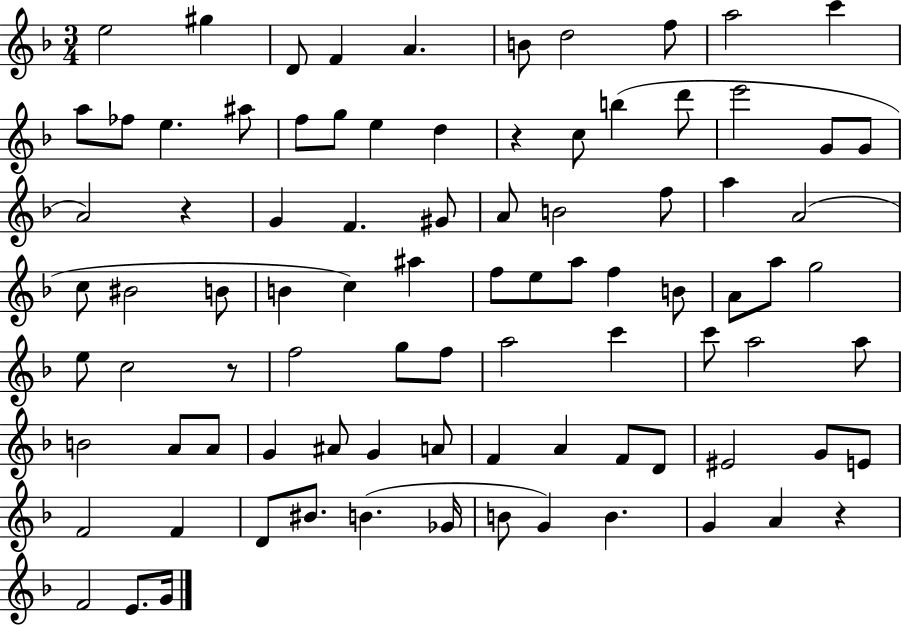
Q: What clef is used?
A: treble